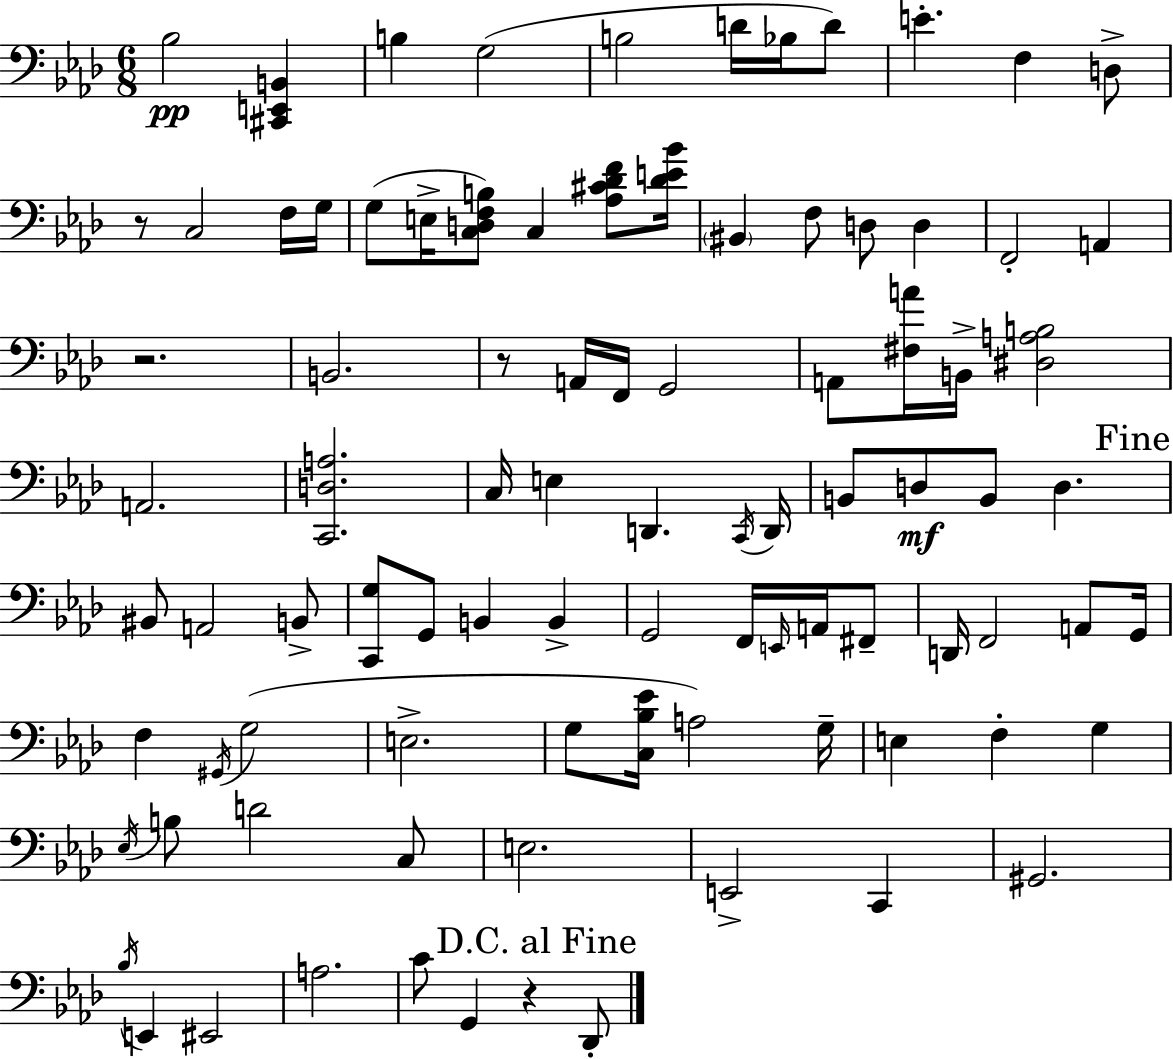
{
  \clef bass
  \numericTimeSignature
  \time 6/8
  \key aes \major
  bes2\pp <cis, e, b,>4 | b4 g2( | b2 d'16 bes16 d'8) | e'4.-. f4 d8-> | \break r8 c2 f16 g16 | g8( e16-> <c d f b>8) c4 <aes cis' des' f'>8 <des' e' bes'>16 | \parenthesize bis,4 f8 d8 d4 | f,2-. a,4 | \break r2. | b,2. | r8 a,16 f,16 g,2 | a,8 <fis a'>16 b,16-> <dis a b>2 | \break a,2. | <c, d a>2. | c16 e4 d,4. \acciaccatura { c,16 } d,16 | b,8 d8\mf b,8 d4. | \break \once \override Score.RehearsalMark.break-visibility = #begin-of-line-invisible \once \override Score.RehearsalMark.self-alignment-X = #RIGHT \mark "Fine" bis,8 a,2 b,8-> | <c, g>8 g,8 b,4 b,4-> | g,2 f,16 \grace { e,16 } a,16 fis,8-- | d,16 f,2 a,8 g,16 | \break f4 \acciaccatura { gis,16 } g2( | e2.-> | g8 <c bes ees'>16 a2) g16-- | e4 f4-. g4 | \break \acciaccatura { ees16 } b8 d'2 c8 | e2. | e,2-> c,4 | gis,2. | \break \acciaccatura { bes16 } e,4 eis,2 | a2. | c'8 g,4 r4 des,8-. | \once \override Score.RehearsalMark.break-visibility = #begin-of-line-invisible \once \override Score.RehearsalMark.self-alignment-X = #RIGHT \mark "D.C. al Fine" \bar "|."
}